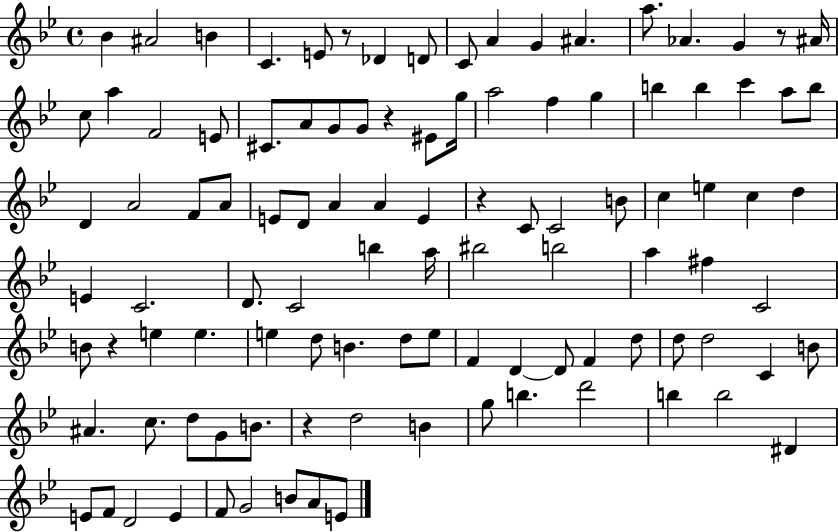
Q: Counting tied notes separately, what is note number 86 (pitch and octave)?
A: B5